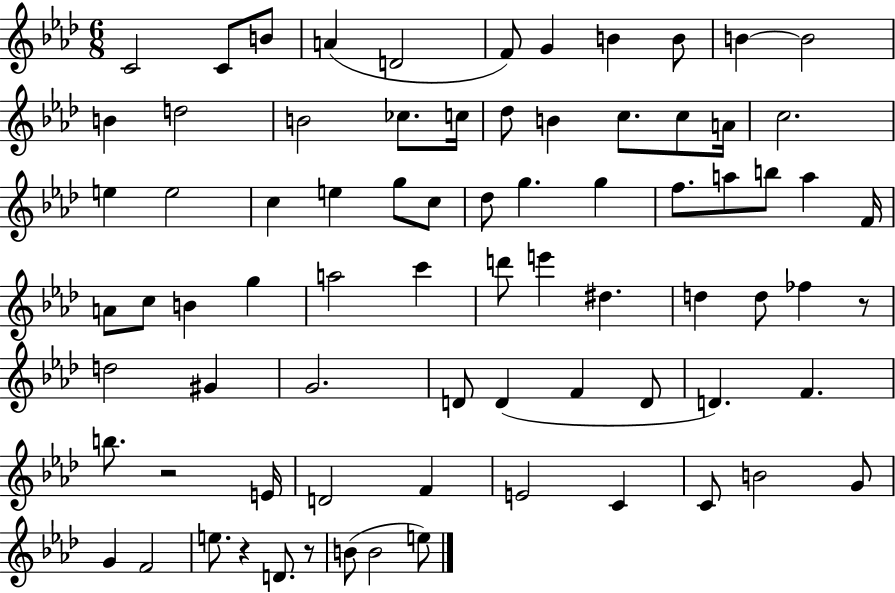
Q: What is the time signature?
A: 6/8